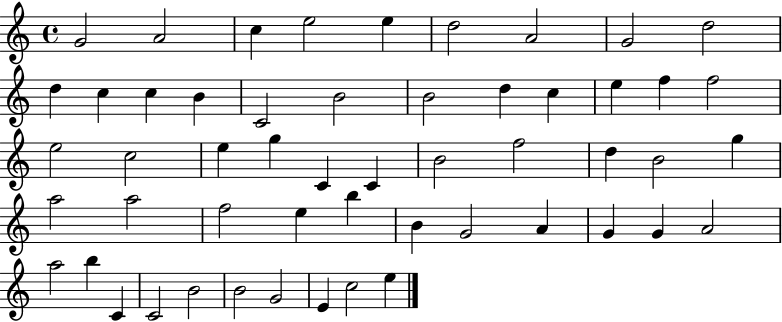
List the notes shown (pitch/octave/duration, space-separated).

G4/h A4/h C5/q E5/h E5/q D5/h A4/h G4/h D5/h D5/q C5/q C5/q B4/q C4/h B4/h B4/h D5/q C5/q E5/q F5/q F5/h E5/h C5/h E5/q G5/q C4/q C4/q B4/h F5/h D5/q B4/h G5/q A5/h A5/h F5/h E5/q B5/q B4/q G4/h A4/q G4/q G4/q A4/h A5/h B5/q C4/q C4/h B4/h B4/h G4/h E4/q C5/h E5/q